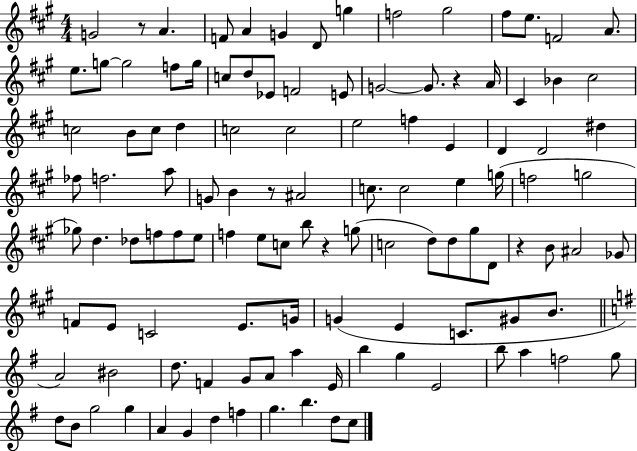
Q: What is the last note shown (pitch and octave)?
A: C5